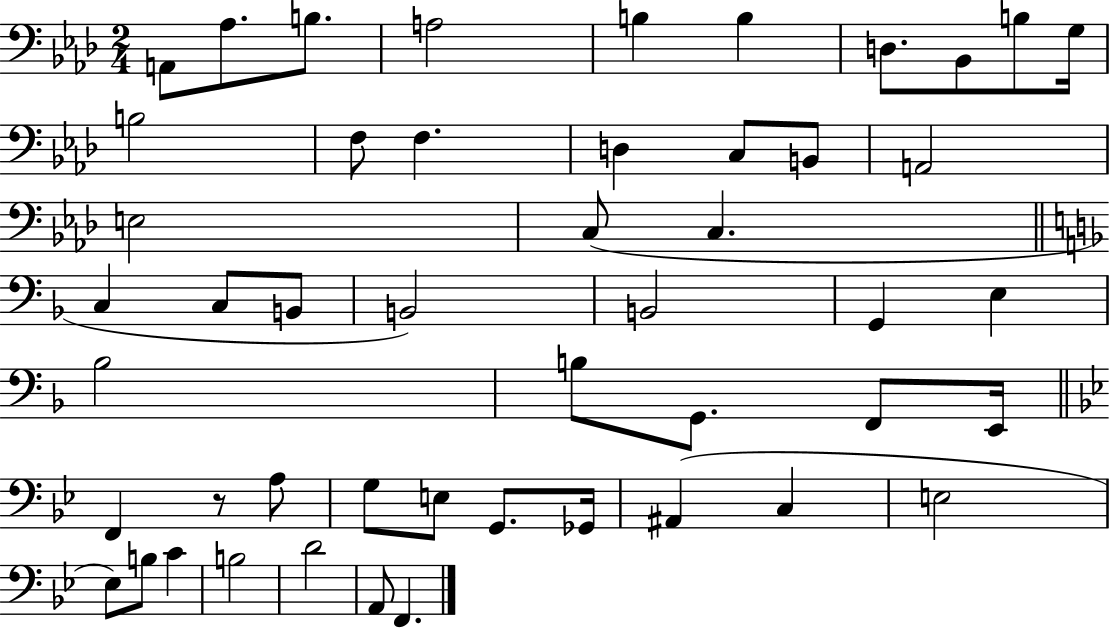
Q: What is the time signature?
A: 2/4